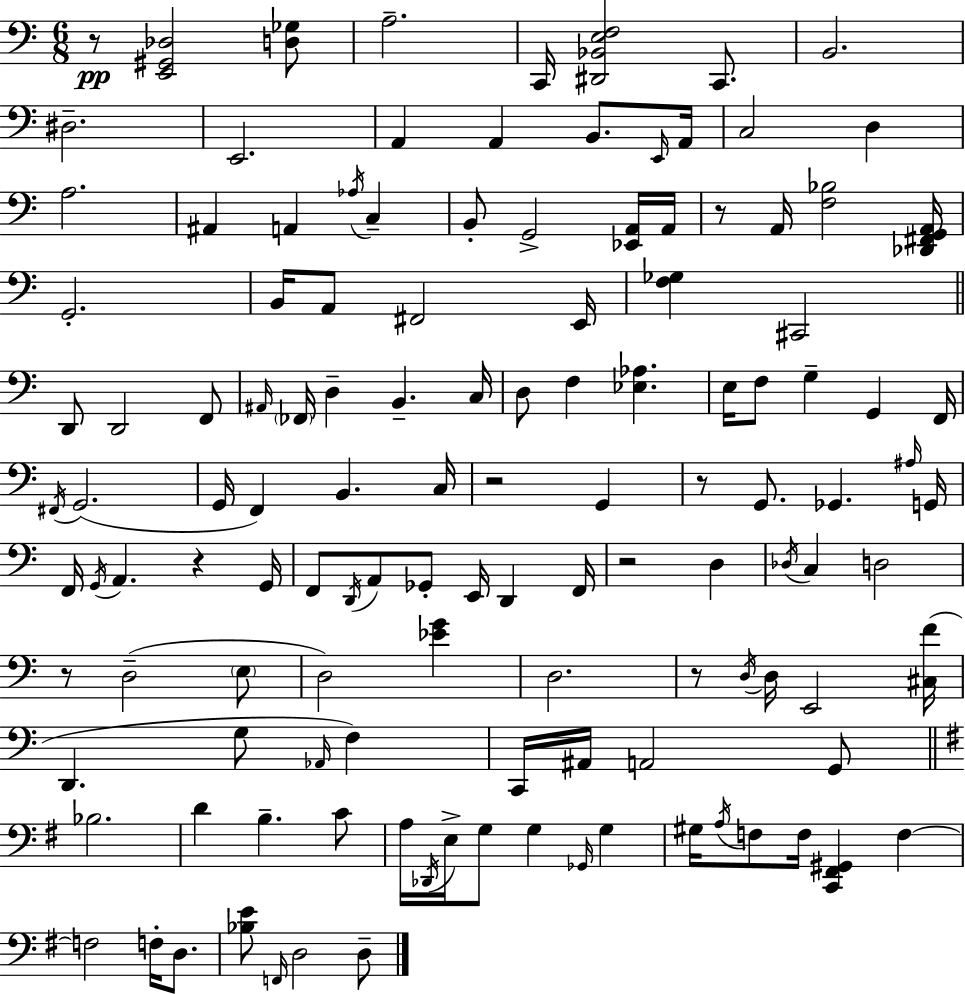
X:1
T:
M:6/8
L:1/8
K:C clef=bass
!pp!z [E,,^G,,_D,]4 [=D,_G,] | !tenuto!A,6 | C,,/2 [^D,,_B,,E,F,]4 C,,3/2 | B,,6 |
!tenuto!^D,6 | E,,6 | A,,2 A,,2 B,,3/2 {E,,/2} A,,/2 | C,4 D,2 |
A,6 | ^A,,2 =A,,2 {/_A,/2} !tenuto!C,2 | .B,, !accent!G,,4 [_E,,A,,]/2 A,,/2 | z A,,/2 [F,_B,]4 [_D,,^F,,G,,A,,]/2 |
.G,,6 | B,,/2 A,, ^F,,4 E,,/2 | [F,_G,]2 ^C,,4 ||
K:Am clef=bass
D,, D,,4 F,, | {^A,,/2} _F,,/2 !tenuto!D,2 !tenuto!B,,3 C,/2 | D, F,2 [_E,_A,]3 | E,/2 F, !tenuto!G,2 G,,2 F,,/2 |
{/^F,,/2} (G,,6 | G,,/2 F,,2) B,,3 C,/2 | z4 G,,2 | z G,,3/2 _G,,3 {^A,/2} =G,,/2 |
F,,/2 {/G,,/2} A,,3 z2 G,,/2 | F,, {/D,,/2} A,, ._G,, E,,/2 D,,2 F,,/2 | z4 D,2 | {/_D,/2} C,2 =D,4 |
z (!tenuto!D,4 E, | D,4) [_EG]2 | D,6 | z {/D,/2} D,/2 E,,4 ([^C,F]/2 |
D,,3 G, {_A,,/2} F,2) | C,,/2 ^A,,/2 =A,,4 G,, ||
K:Em clef=bass
_B,6 | D2 !tenuto!B,3 C | A,/2 {/_D,,/2} !accent!E,/2 G, G,2 {_G,,/2} =G,2 | ^G,/2 {/A,/2} =F, =F,/2 [C,,^F,,^G,,]2 =F,2- |
=F,4 .=F,/2 D,3/2 | [_B,E] {=F,,/2} D,4 !tenuto!D, |]